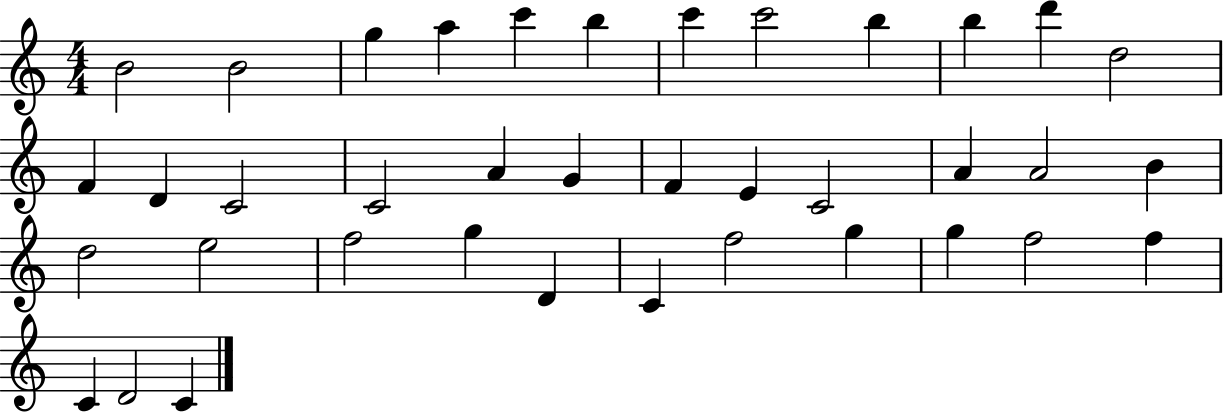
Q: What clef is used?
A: treble